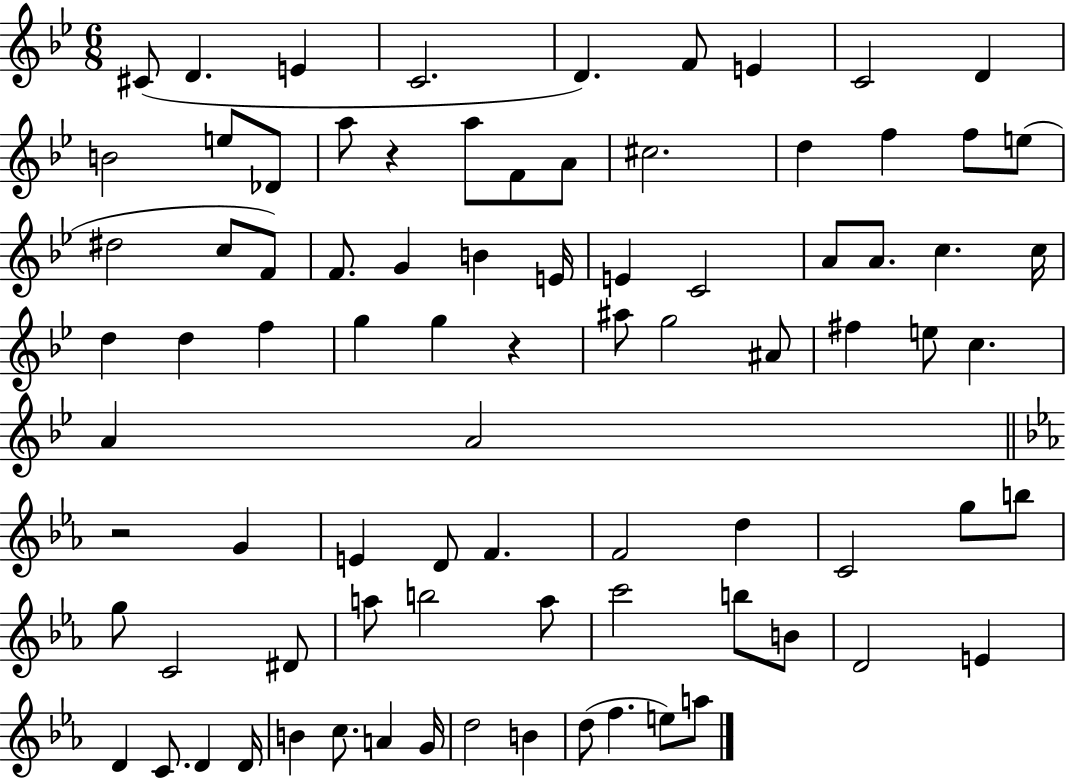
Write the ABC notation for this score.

X:1
T:
M:6/8
L:1/8
K:Bb
(^C D3 =E2 | C6 | D3) F =E2 | C4 D2 |
=B4 =e _D | a z2 a F A | ^c6 | d2 f2 f (=e |
^d4 c F) | F3/2 G2 =B2 =E/2 | =E2 C4 | A A3/2 c3 c/2 |
d2 d2 f2 | g2 g2 z2 | ^a g4 ^A | ^f2 =e c3 |
A2 A4 ||
K:Cm
z4 G2 | =E2 D F3 | F4 d2 | C4 g =b |
g C4 ^D | =a =b4 =a | c'4 =b =B | D4 =E2 |
D2 C3/2 D2 D/2 | =B2 c3/2 =A2 G/2 | d4 =B2 | (d f3 =e) =a |]